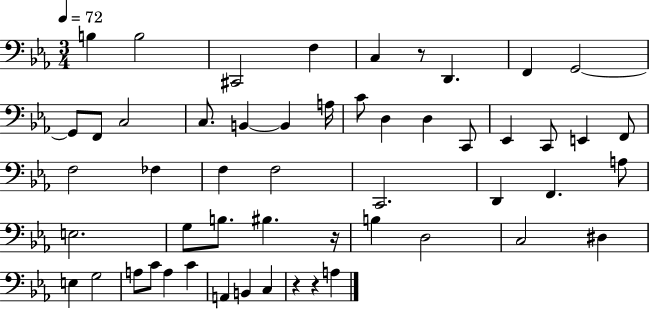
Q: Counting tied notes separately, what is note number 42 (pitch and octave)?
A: A3